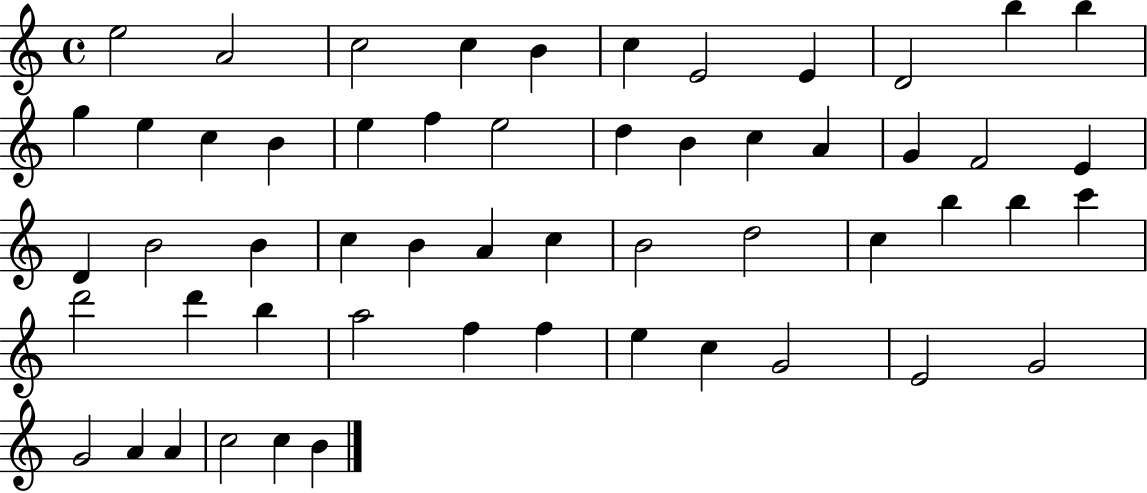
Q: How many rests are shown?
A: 0